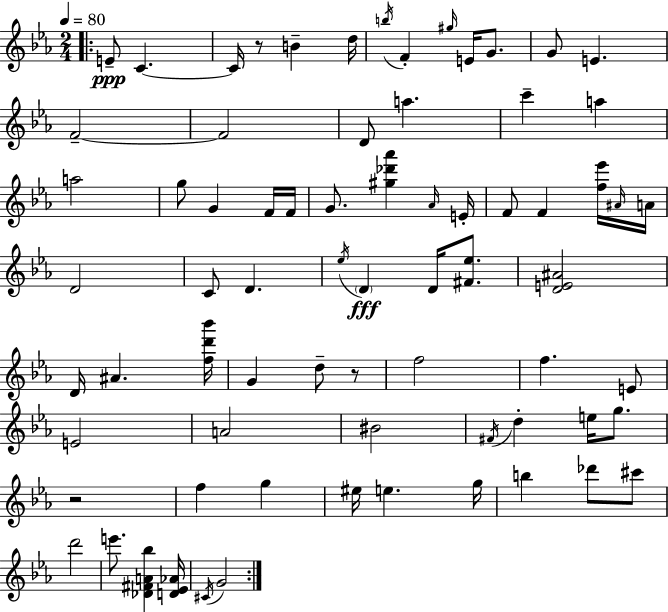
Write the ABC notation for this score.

X:1
T:
M:2/4
L:1/8
Q:1/4=80
K:Eb
|: !ppp!!tenuto!=E C3- | C/2 z !tenuto!=B2 d/2 | {/=b/2} .F2 {^g/2} =E/2 =G3/2 | G =E3 |
!tenuto!F4- | F4 | D =a3 | !tenuto!c'2 =a2 |
=a4 | g G2 F/2 F/2 | G3/2 [^g_d'a']2 {A/2} .=E/2 | F F2 [fe']/2 {^A/2} =A/2 |
D4 | C D3 | {/e/2} !fff!D2 D/2 [^Fe]3/2 | [D=E^A]4 |
D/2 ^A3 [fd'b']/2 | G2 !tenuto!d z | f4 | f3 =E |
=E4 | =A4 | ^B4 | {/^F/2} .d2 =e/2 g3/2 |
z4 | f2 g2 | ^e/2 =e3 g/2 | =b2 _d' ^c' |
d'4 | =e'3/2 [_D^F=Ab]2 [=D_E_A]/2 | {/^C/2} G4 :|